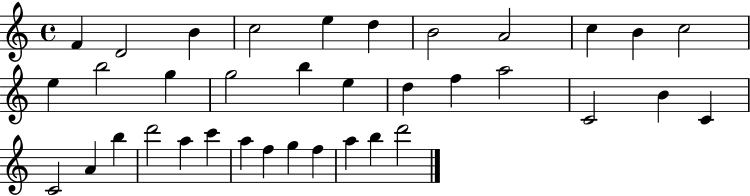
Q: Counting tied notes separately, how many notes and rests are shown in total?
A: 36